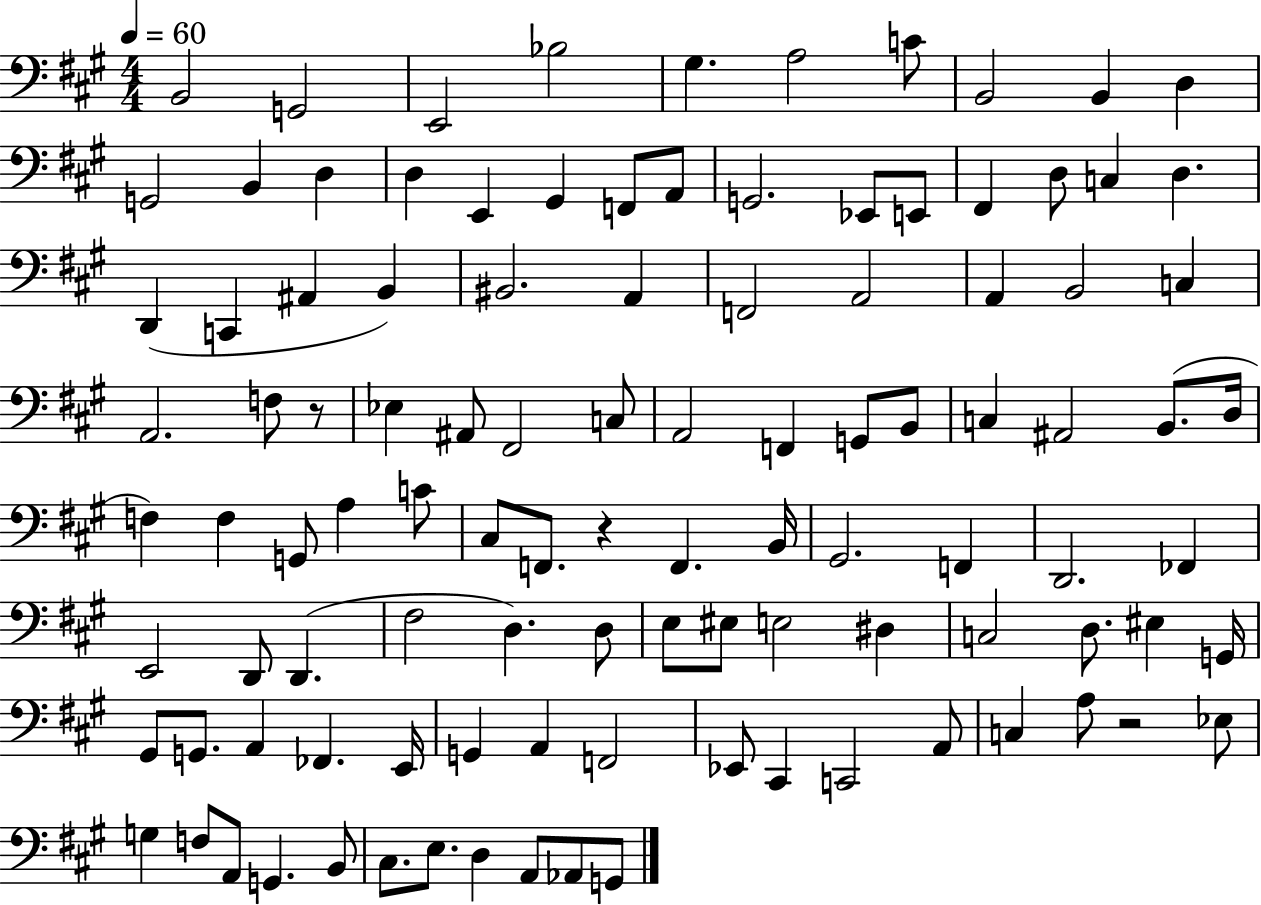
B2/h G2/h E2/h Bb3/h G#3/q. A3/h C4/e B2/h B2/q D3/q G2/h B2/q D3/q D3/q E2/q G#2/q F2/e A2/e G2/h. Eb2/e E2/e F#2/q D3/e C3/q D3/q. D2/q C2/q A#2/q B2/q B#2/h. A2/q F2/h A2/h A2/q B2/h C3/q A2/h. F3/e R/e Eb3/q A#2/e F#2/h C3/e A2/h F2/q G2/e B2/e C3/q A#2/h B2/e. D3/s F3/q F3/q G2/e A3/q C4/e C#3/e F2/e. R/q F2/q. B2/s G#2/h. F2/q D2/h. Fb2/q E2/h D2/e D2/q. F#3/h D3/q. D3/e E3/e E#3/e E3/h D#3/q C3/h D3/e. E#3/q G2/s G#2/e G2/e. A2/q Fb2/q. E2/s G2/q A2/q F2/h Eb2/e C#2/q C2/h A2/e C3/q A3/e R/h Eb3/e G3/q F3/e A2/e G2/q. B2/e C#3/e. E3/e. D3/q A2/e Ab2/e G2/e